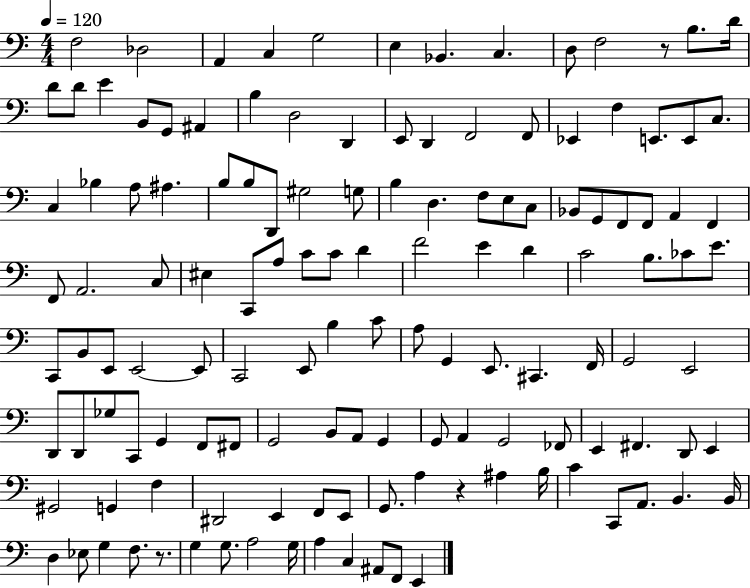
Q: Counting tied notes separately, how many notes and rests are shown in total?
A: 133